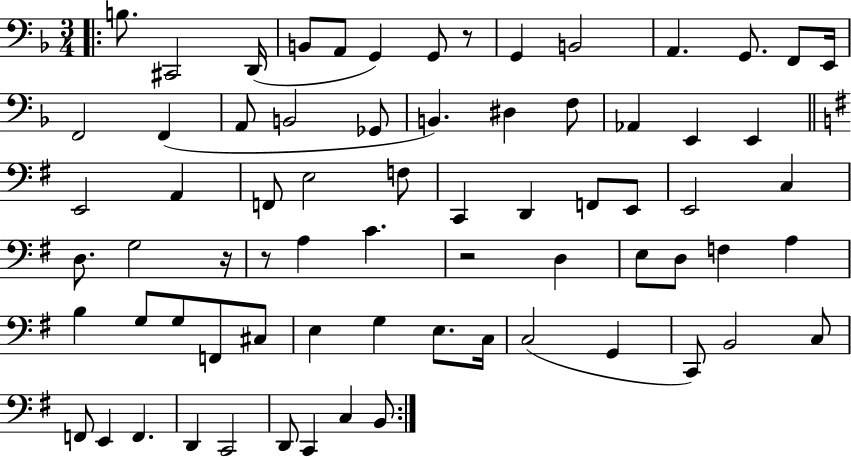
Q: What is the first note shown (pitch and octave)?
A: B3